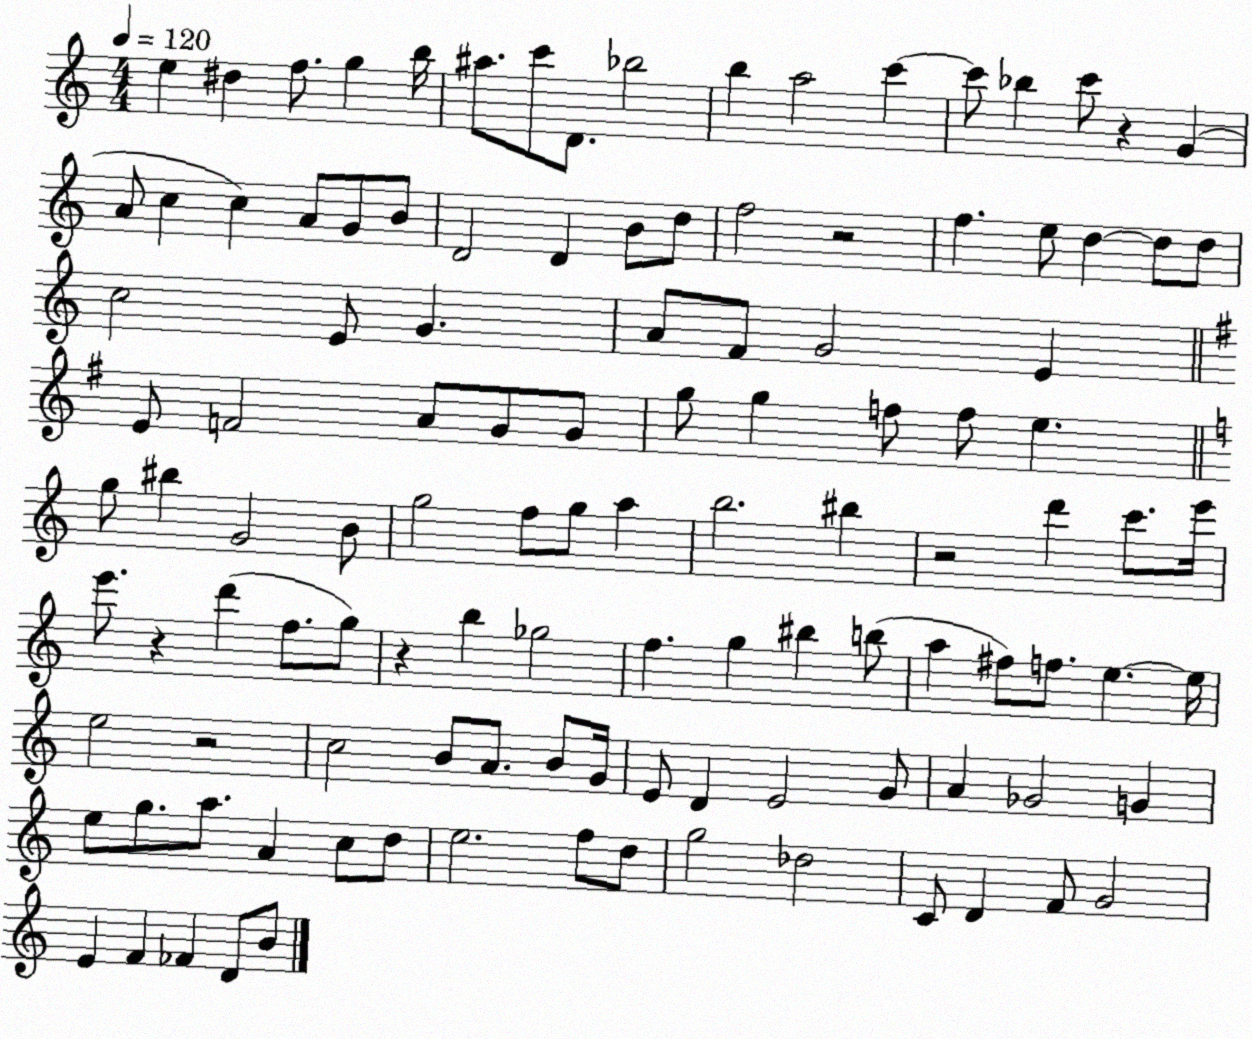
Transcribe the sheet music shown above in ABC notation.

X:1
T:
M:4/4
L:1/8
Q:1/4=120
K:C
e2 ^d2 f3/2 g2 b/2 | ^a3/2 c' D3/2 _b4 | b2 a4 c'2- | c' _b2 c' z2 (G2 |
A c2 c2) A G B | D4 D2 B d | f4 z4 | f3 e d2- d d |
c4 E G3 | A F G4 E2 ||
K:G
E =F4 A G G | g g2 =f =f e3 ||
K:C
g ^b2 G4 =B | g4 f g a2 | b6 ^b2 | z4 d'2 c'3/2 e'/2 |
e'3/2 z2 (d'2 f3/2 g) | z2 b2 _g4 | f3 g2 ^b2 (=b | a2 ^f) =f3/2 e3- e/2 |
e4 z4 | c4 B A3/2 B G/2 | E D2 E4 G | A2 _G4 =G2 |
e g3/2 a3/2 A2 c d | e6 f d | g4 _d4 | C D2 F G4 |
E2 F2 _F2 D B |]